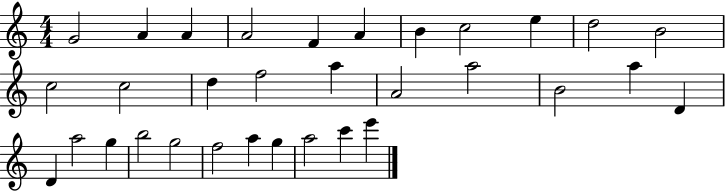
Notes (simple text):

G4/h A4/q A4/q A4/h F4/q A4/q B4/q C5/h E5/q D5/h B4/h C5/h C5/h D5/q F5/h A5/q A4/h A5/h B4/h A5/q D4/q D4/q A5/h G5/q B5/h G5/h F5/h A5/q G5/q A5/h C6/q E6/q